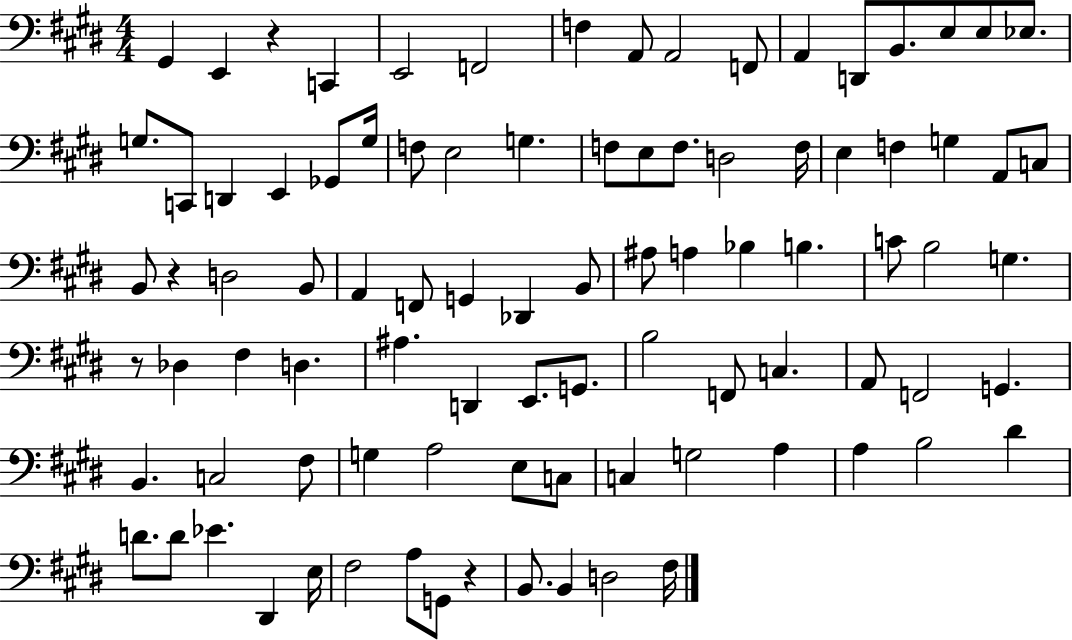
G#2/q E2/q R/q C2/q E2/h F2/h F3/q A2/e A2/h F2/e A2/q D2/e B2/e. E3/e E3/e Eb3/e. G3/e. C2/e D2/q E2/q Gb2/e G3/s F3/e E3/h G3/q. F3/e E3/e F3/e. D3/h F3/s E3/q F3/q G3/q A2/e C3/e B2/e R/q D3/h B2/e A2/q F2/e G2/q Db2/q B2/e A#3/e A3/q Bb3/q B3/q. C4/e B3/h G3/q. R/e Db3/q F#3/q D3/q. A#3/q. D2/q E2/e. G2/e. B3/h F2/e C3/q. A2/e F2/h G2/q. B2/q. C3/h F#3/e G3/q A3/h E3/e C3/e C3/q G3/h A3/q A3/q B3/h D#4/q D4/e. D4/e Eb4/q. D#2/q E3/s F#3/h A3/e G2/e R/q B2/e. B2/q D3/h F#3/s